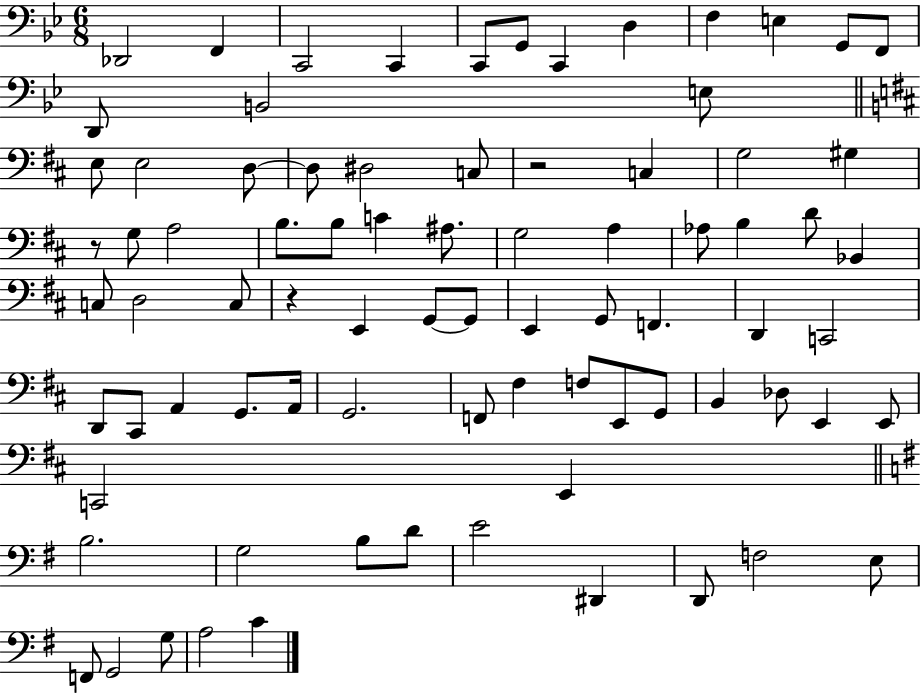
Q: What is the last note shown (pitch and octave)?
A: C4